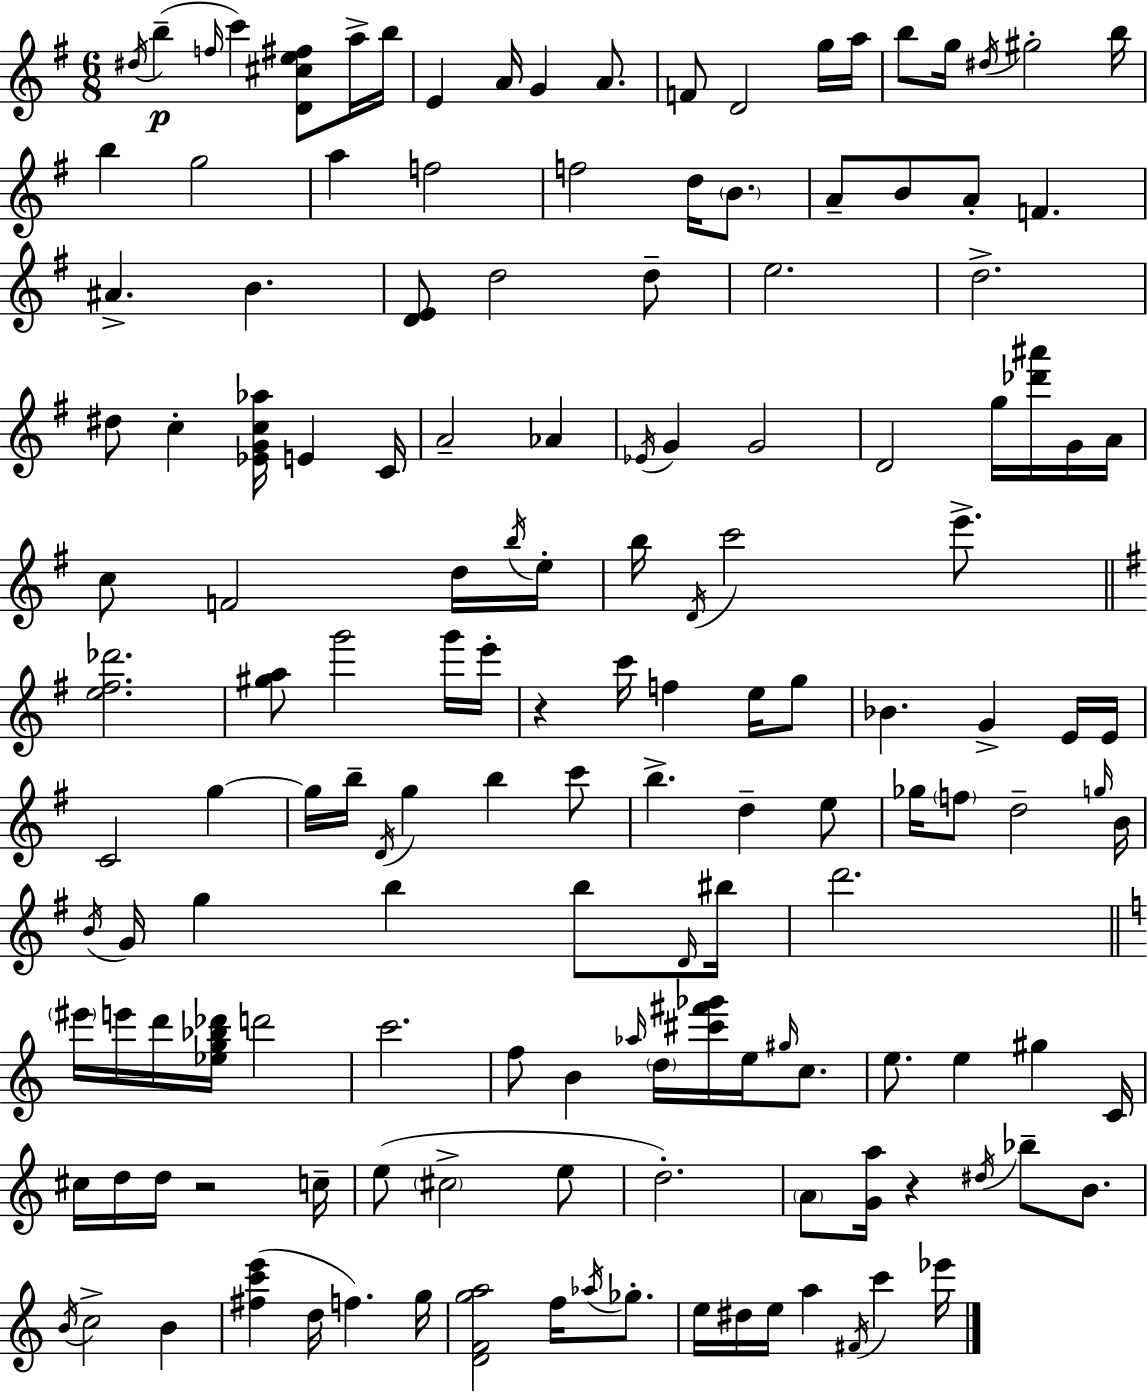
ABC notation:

X:1
T:
M:6/8
L:1/8
K:Em
{/^d/2} (!p!!tenuto!b2 {=f/2} c'2) [=D^ce^f] !accent!a/2 b/2 | E2 A/2 G2 A3/2 | =F D4 g/2 a/2 | b g/2 {/^d/2} .^g4 b/2 |
b2 g4 | a2 =f4 | =f4 d/2 B3/2 | !tenuto!A B .A =F3 |
!accent!^A3 B3 | [DE] d4 !tenuto!d | e6 | !accent!d6 |
^d .c2 [_EGc_a]/2 =E2 C/2 | !tenuto!A4 _A2 | {/_E/2} G2 G4 | D4 g/2 [_d'^a']/2 G/2 =A/2 |
c =F4 d/2 {/b/2} .e/2 | b/2 {/D/2} c'4 !accent!e'3/2 ||
K:Em
[ef_d']6 | [^ga] =g'4 =g'/2 .e'/2 | z2 c'/2 =f2 e/2 g | _B3 !accent!G2 E/2 E/2 |
C4 g2- | g/2 !tenuto!b/2 {/D/2} g2 b2 c' | !accent!b3 !tenuto!d2 e | _g/2 =f !tenuto!d4 {=g/2} B/2 |
{/B/2} G/2 g2 b2 b {D/2} ^b/2 | d'6 ||
K:C
^e'/2 =e'/2 d'/2 [_eg_b_d']/2 =d'4 | c'6 | f B2 {_a/2} d/2 [^c'^f'_g']/2 e/2 {^g/2} =c3/2 | e3/2 e2 ^g2 C/2 |
^c/2 d/2 d/2 z4 !tenuto!=c/2 | (e !accent!^c4 e | .d6) | A [Ga]/2 z2 {/^d/2} !tenuto!_b =B3/2 |
{/B/2} !accent!c4 B2 | ([^fc'e']2 d/2 =f3) g/2 | [DFga]4 f/2 {/_a/2} ._g3/2 | e/2 ^d/2 e/2 a2 {/^F/2} c'2 _e'/2 |]